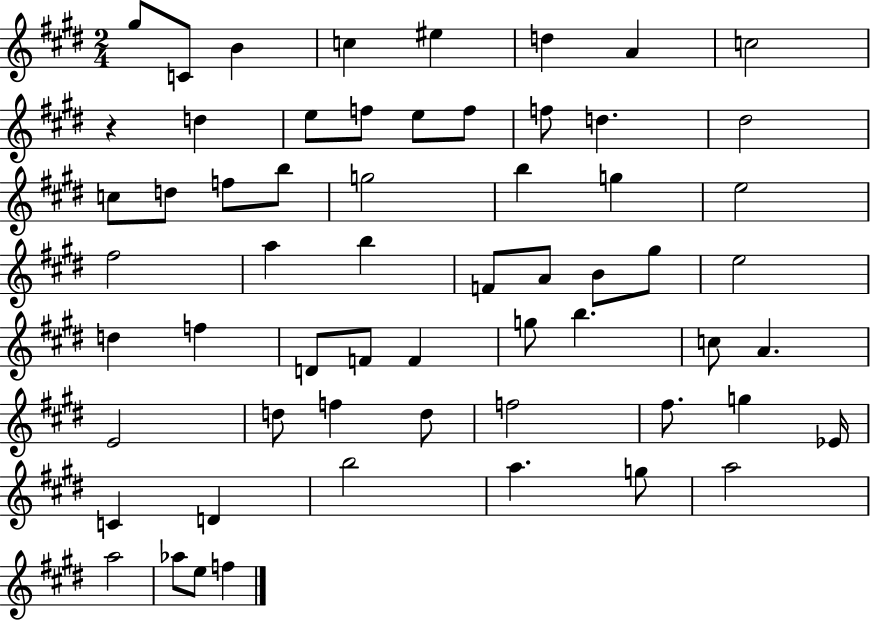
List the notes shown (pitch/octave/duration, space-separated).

G#5/e C4/e B4/q C5/q E#5/q D5/q A4/q C5/h R/q D5/q E5/e F5/e E5/e F5/e F5/e D5/q. D#5/h C5/e D5/e F5/e B5/e G5/h B5/q G5/q E5/h F#5/h A5/q B5/q F4/e A4/e B4/e G#5/e E5/h D5/q F5/q D4/e F4/e F4/q G5/e B5/q. C5/e A4/q. E4/h D5/e F5/q D5/e F5/h F#5/e. G5/q Eb4/s C4/q D4/q B5/h A5/q. G5/e A5/h A5/h Ab5/e E5/e F5/q